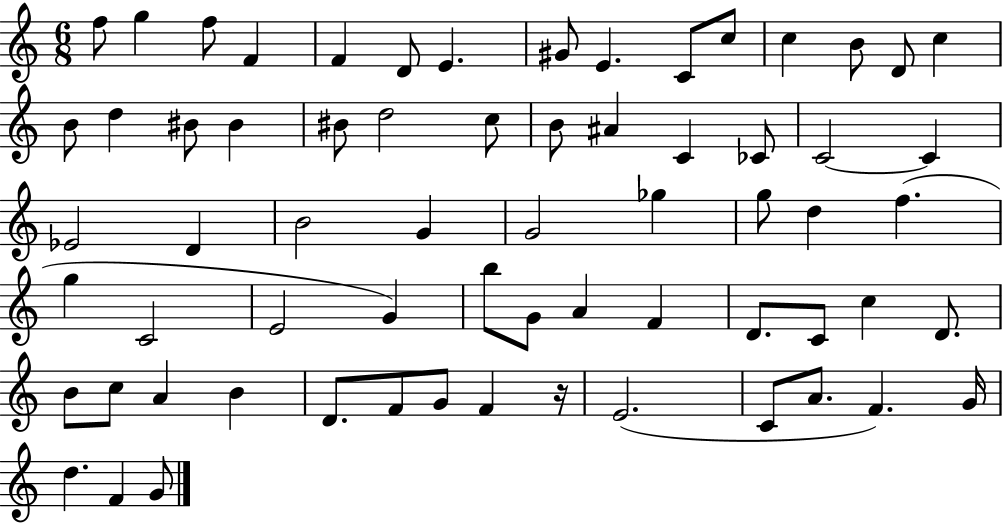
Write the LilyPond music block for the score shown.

{
  \clef treble
  \numericTimeSignature
  \time 6/8
  \key c \major
  f''8 g''4 f''8 f'4 | f'4 d'8 e'4. | gis'8 e'4. c'8 c''8 | c''4 b'8 d'8 c''4 | \break b'8 d''4 bis'8 bis'4 | bis'8 d''2 c''8 | b'8 ais'4 c'4 ces'8 | c'2~ c'4 | \break ees'2 d'4 | b'2 g'4 | g'2 ges''4 | g''8 d''4 f''4.( | \break g''4 c'2 | e'2 g'4) | b''8 g'8 a'4 f'4 | d'8. c'8 c''4 d'8. | \break b'8 c''8 a'4 b'4 | d'8. f'8 g'8 f'4 r16 | e'2.( | c'8 a'8. f'4.) g'16 | \break d''4. f'4 g'8 | \bar "|."
}